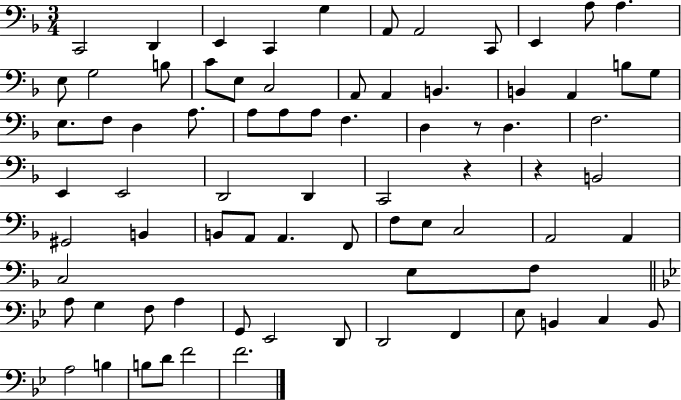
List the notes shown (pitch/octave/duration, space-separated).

C2/h D2/q E2/q C2/q G3/q A2/e A2/h C2/e E2/q A3/e A3/q. E3/e G3/h B3/e C4/e E3/e C3/h A2/e A2/q B2/q. B2/q A2/q B3/e G3/e E3/e. F3/e D3/q A3/e. A3/e A3/e A3/e F3/q. D3/q R/e D3/q. F3/h. E2/q E2/h D2/h D2/q C2/h R/q R/q B2/h G#2/h B2/q B2/e A2/e A2/q. F2/e F3/e E3/e C3/h A2/h A2/q C3/h E3/e F3/e A3/e G3/q F3/e A3/q G2/e Eb2/h D2/e D2/h F2/q Eb3/e B2/q C3/q B2/e A3/h B3/q B3/e D4/e F4/h F4/h.